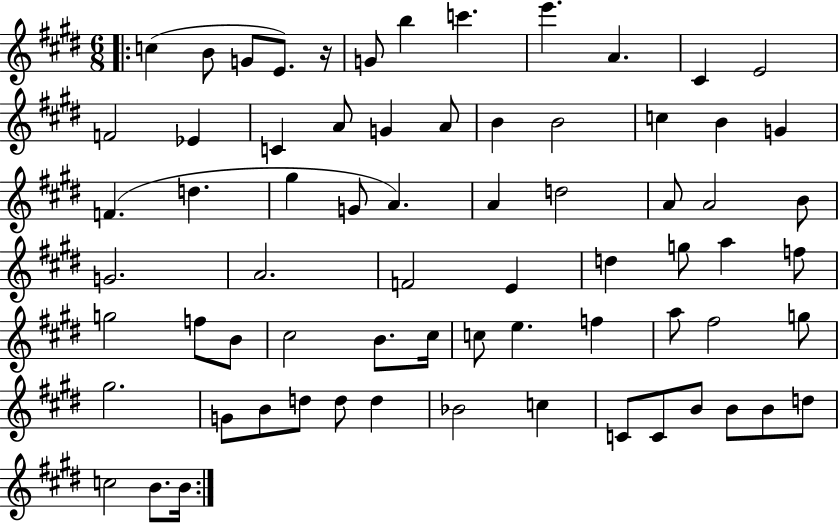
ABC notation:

X:1
T:
M:6/8
L:1/8
K:E
|: (=c2 B =G E3/2) z/2 | =G b2 =c'3 | e'3 A3 | C2 E4 |
=F4 _E2 | =C2 A =G2 A | B2 B4 | =c2 B2 =G2 |
(=F3 =d3 | g2 =G A3) | A2 =d4 | A A4 B |
=G6 | A6 | =F4 E2 | =d2 =g a2 =f |
=g4 =f B | c4 B3/2 c/2 | =c e3 =f2 | a f4 =g |
g6 | =G B =d =d =d2 | _B4 =c2 | =C =C B B B =d |
=c4 B3/2 B/2 :|